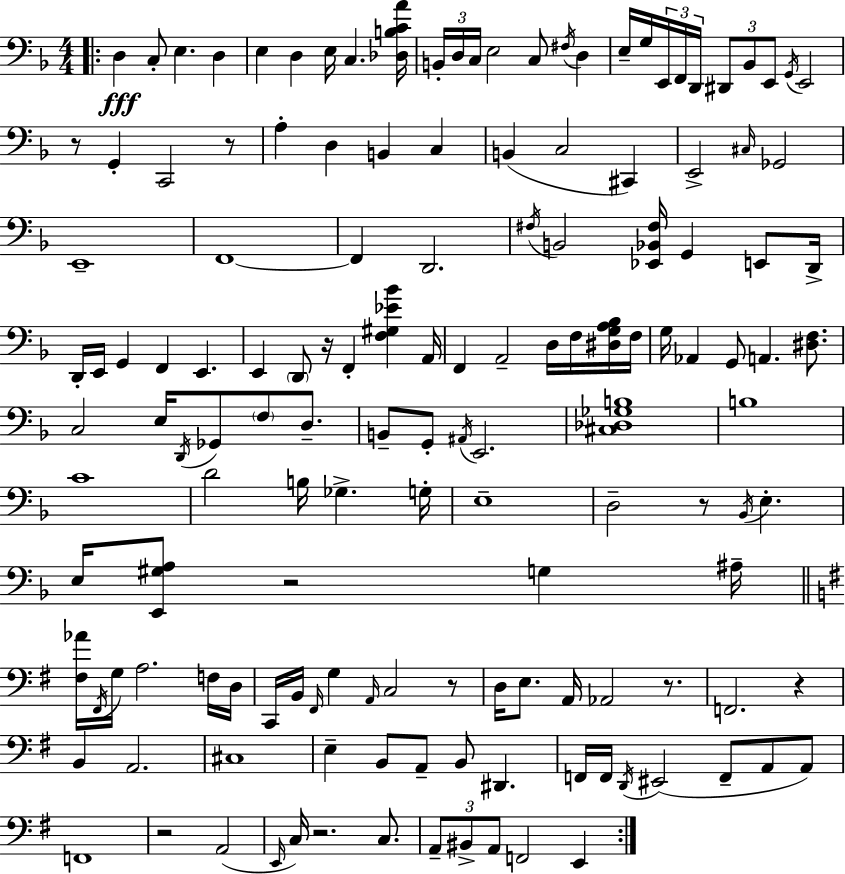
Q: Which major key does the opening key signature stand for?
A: F major